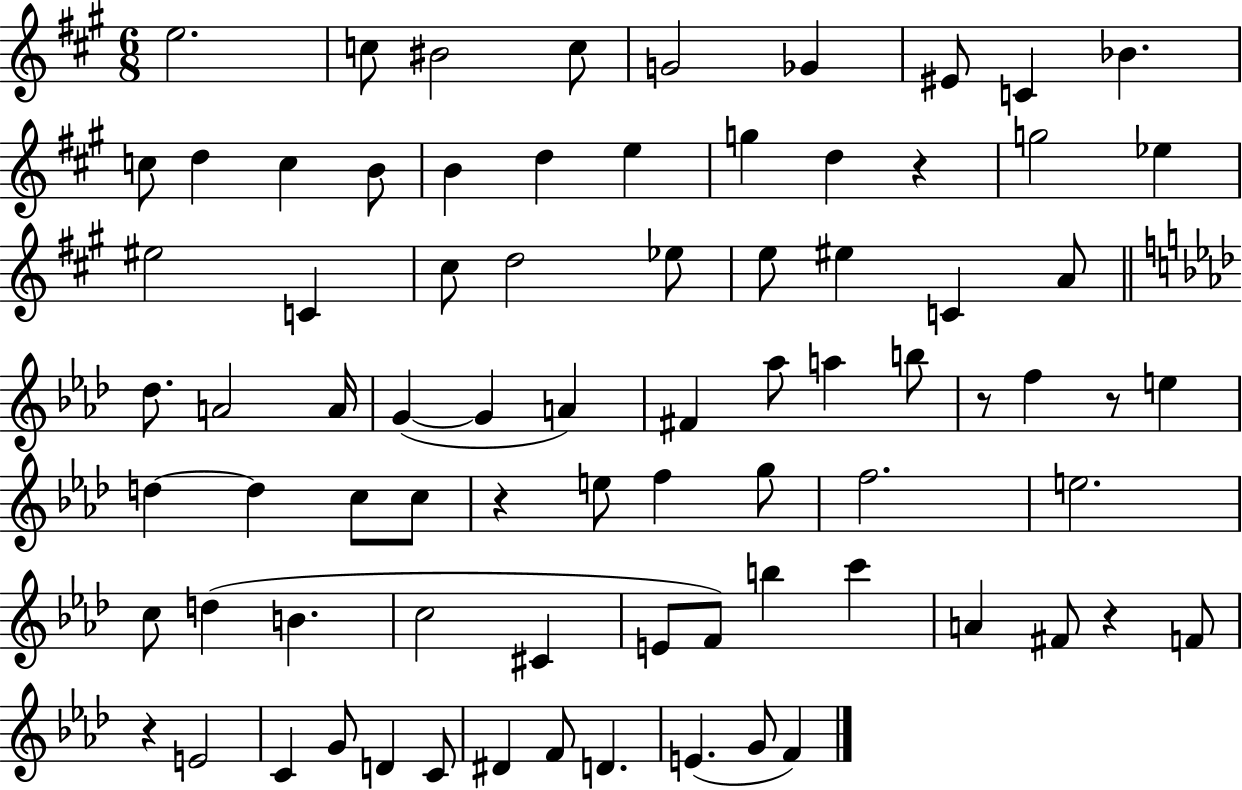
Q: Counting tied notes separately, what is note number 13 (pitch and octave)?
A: B4